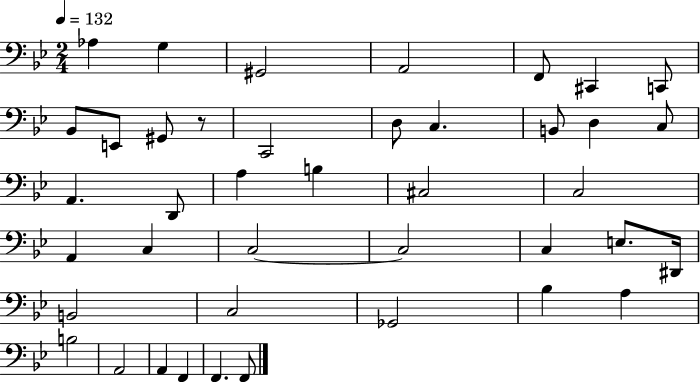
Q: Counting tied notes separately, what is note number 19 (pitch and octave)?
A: A3